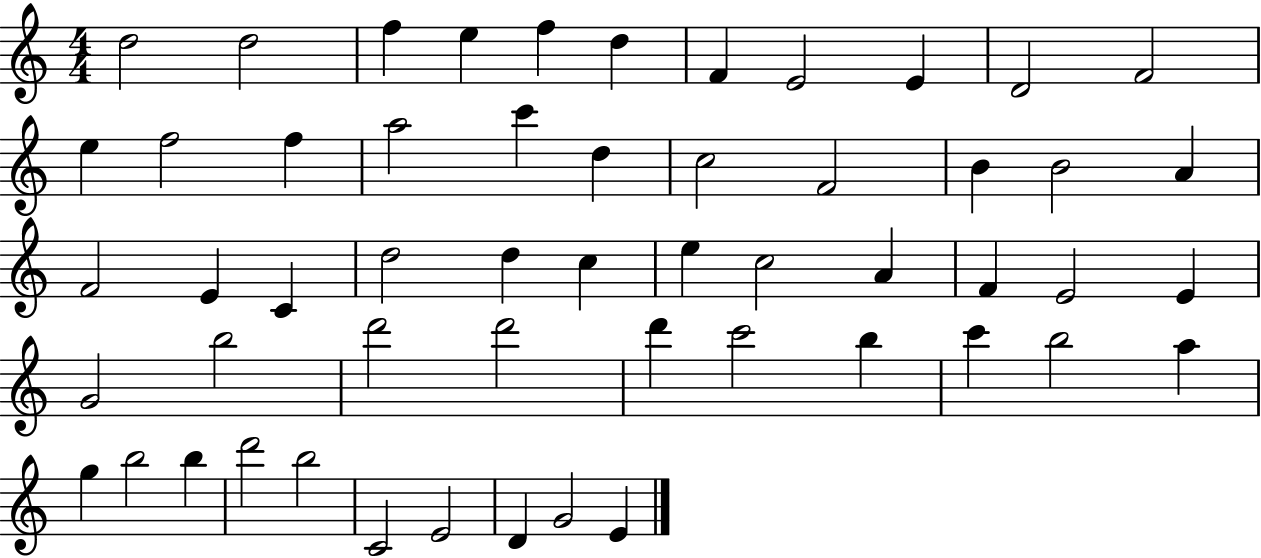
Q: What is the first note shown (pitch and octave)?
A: D5